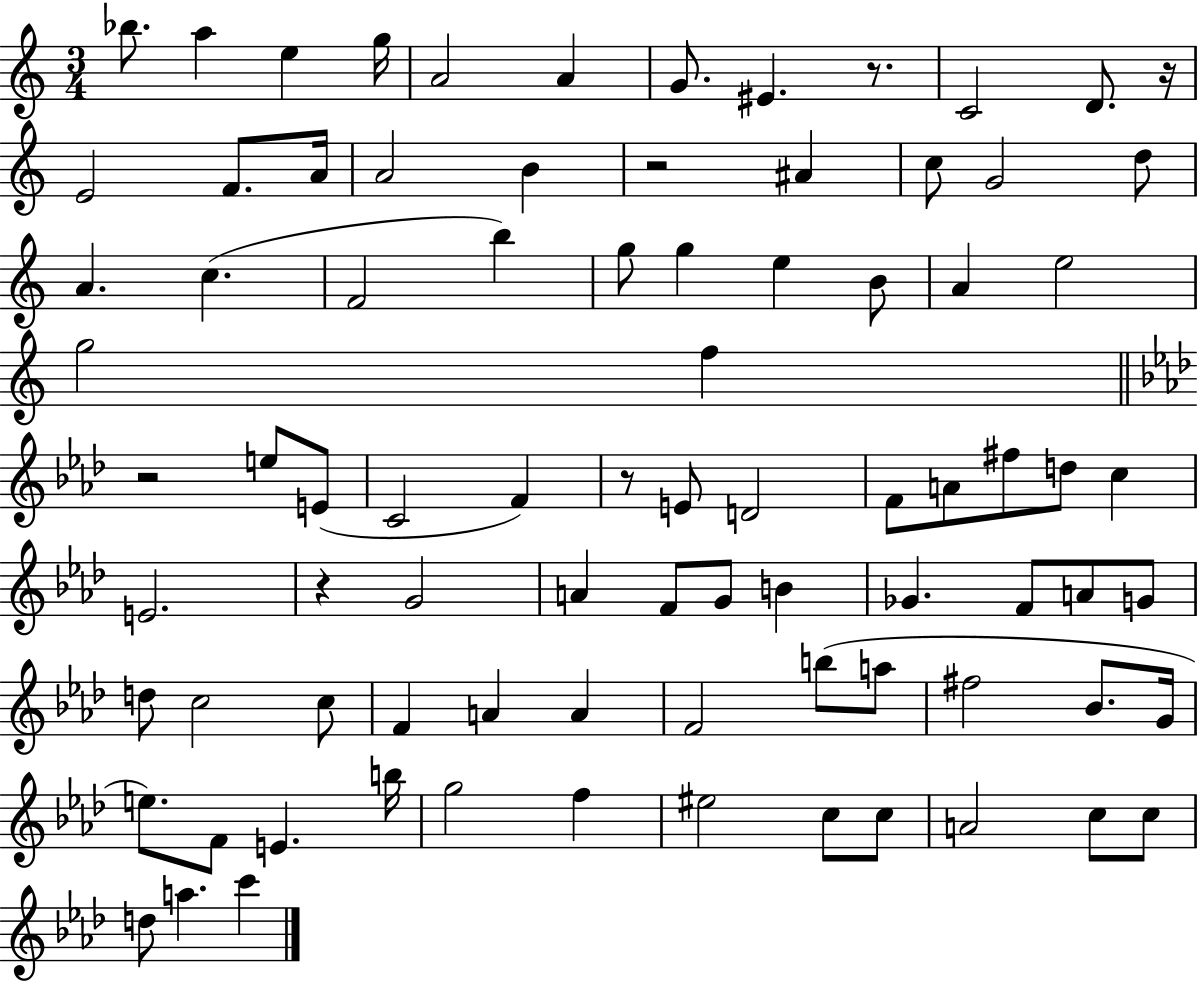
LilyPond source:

{
  \clef treble
  \numericTimeSignature
  \time 3/4
  \key c \major
  bes''8. a''4 e''4 g''16 | a'2 a'4 | g'8. eis'4. r8. | c'2 d'8. r16 | \break e'2 f'8. a'16 | a'2 b'4 | r2 ais'4 | c''8 g'2 d''8 | \break a'4. c''4.( | f'2 b''4) | g''8 g''4 e''4 b'8 | a'4 e''2 | \break g''2 f''4 | \bar "||" \break \key aes \major r2 e''8 e'8( | c'2 f'4) | r8 e'8 d'2 | f'8 a'8 fis''8 d''8 c''4 | \break e'2. | r4 g'2 | a'4 f'8 g'8 b'4 | ges'4. f'8 a'8 g'8 | \break d''8 c''2 c''8 | f'4 a'4 a'4 | f'2 b''8( a''8 | fis''2 bes'8. g'16 | \break e''8.) f'8 e'4. b''16 | g''2 f''4 | eis''2 c''8 c''8 | a'2 c''8 c''8 | \break d''8 a''4. c'''4 | \bar "|."
}